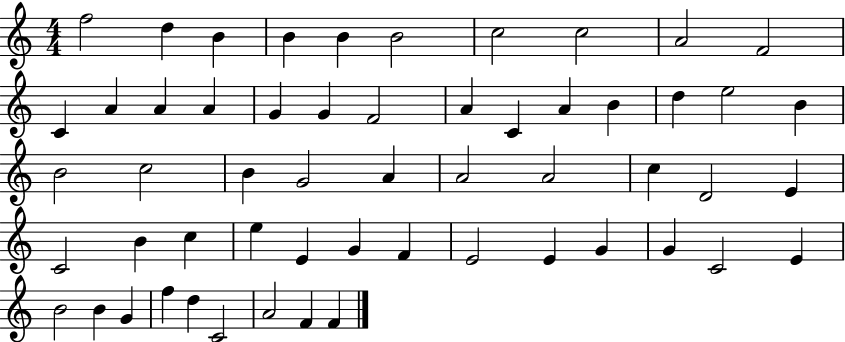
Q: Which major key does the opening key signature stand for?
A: C major